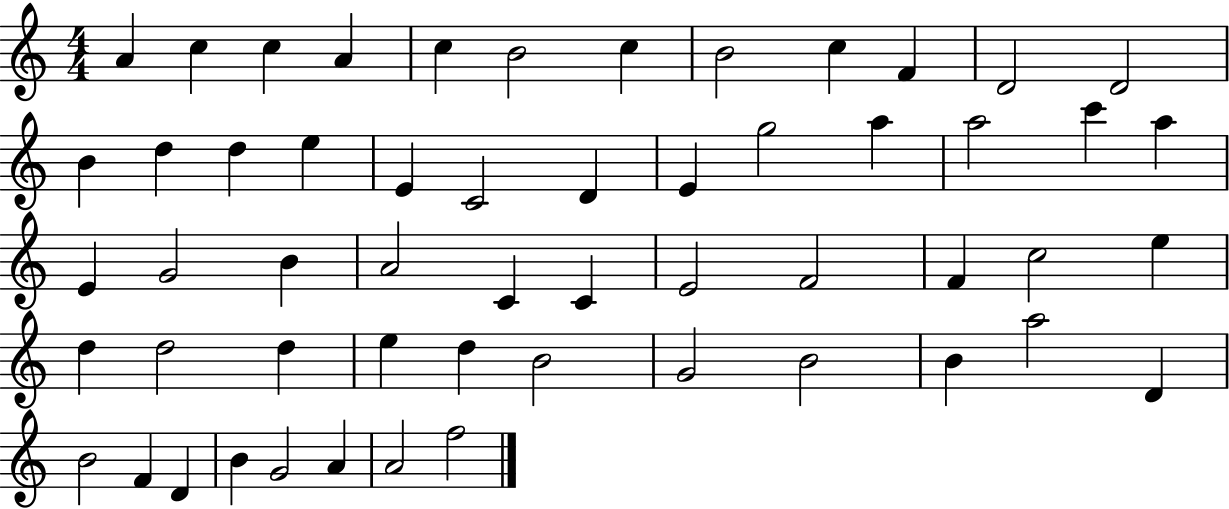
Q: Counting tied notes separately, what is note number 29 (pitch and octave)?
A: A4